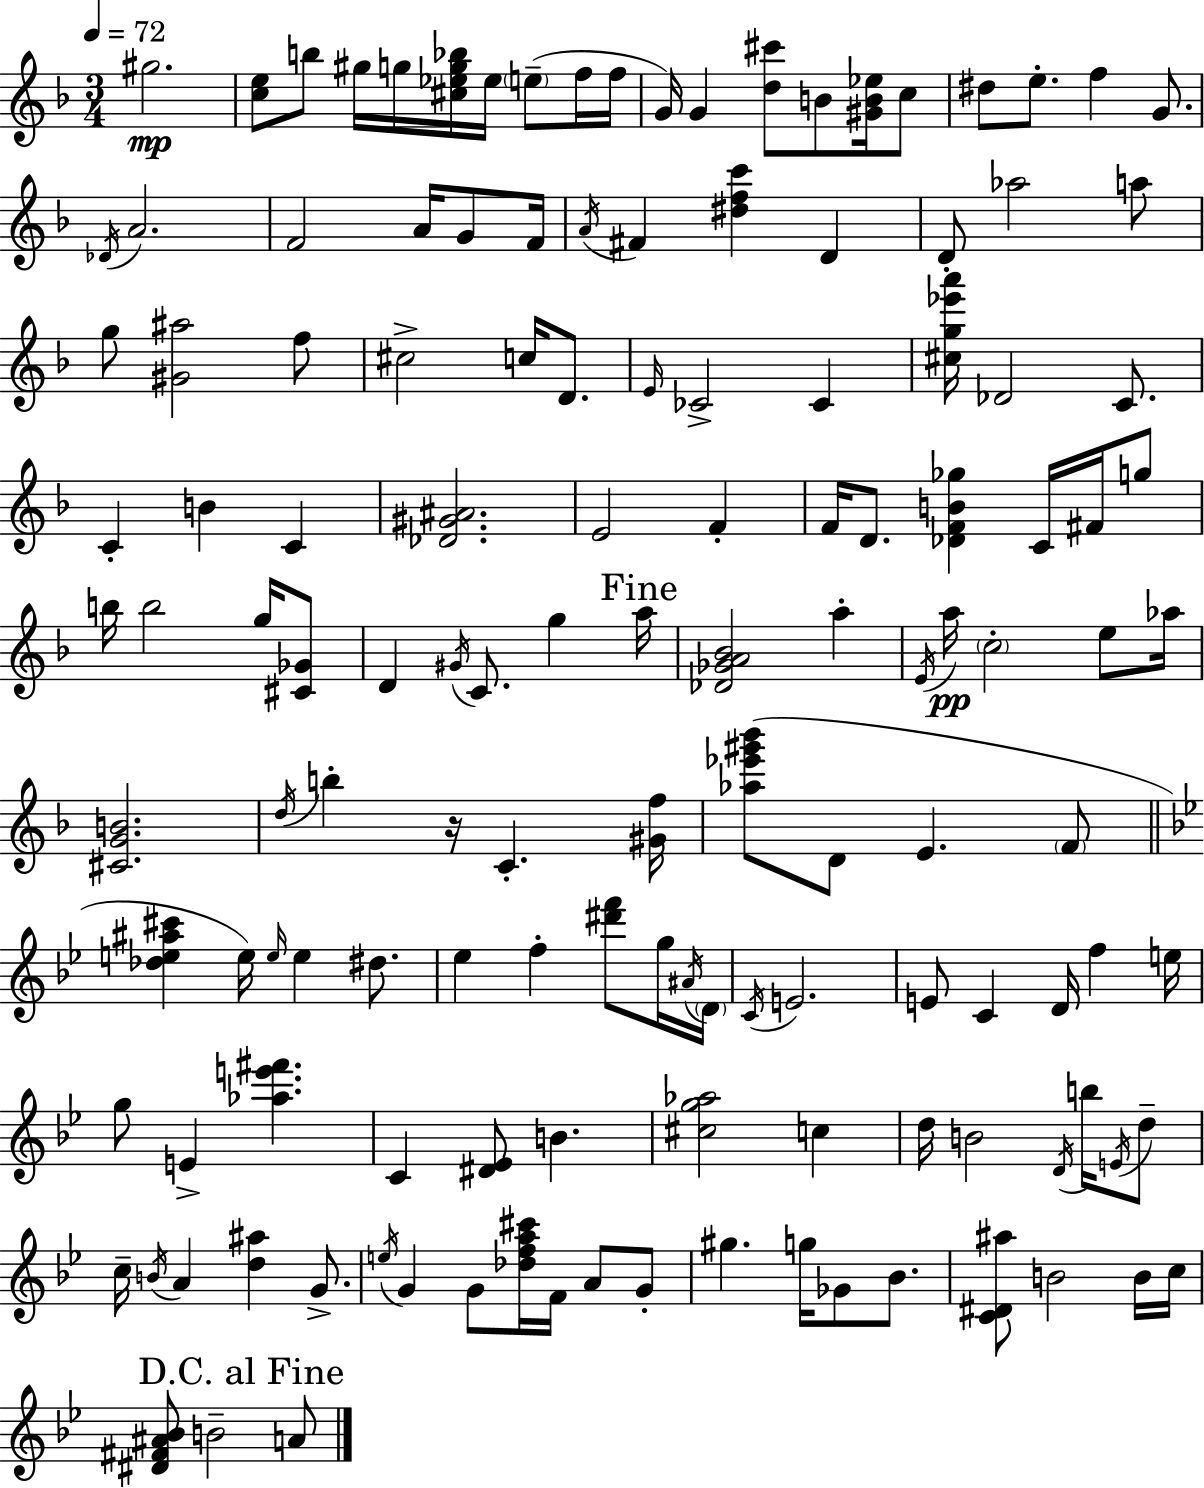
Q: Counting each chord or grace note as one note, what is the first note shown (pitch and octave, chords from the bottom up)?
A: G#5